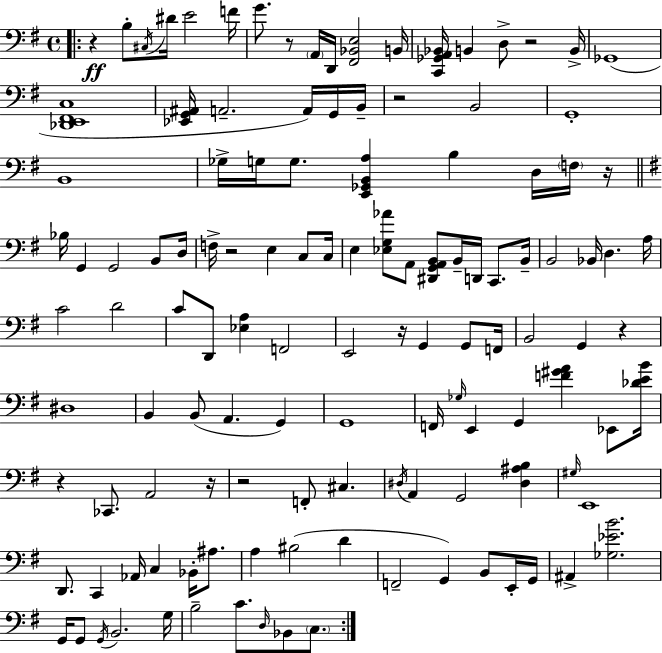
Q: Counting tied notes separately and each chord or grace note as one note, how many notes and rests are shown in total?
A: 124